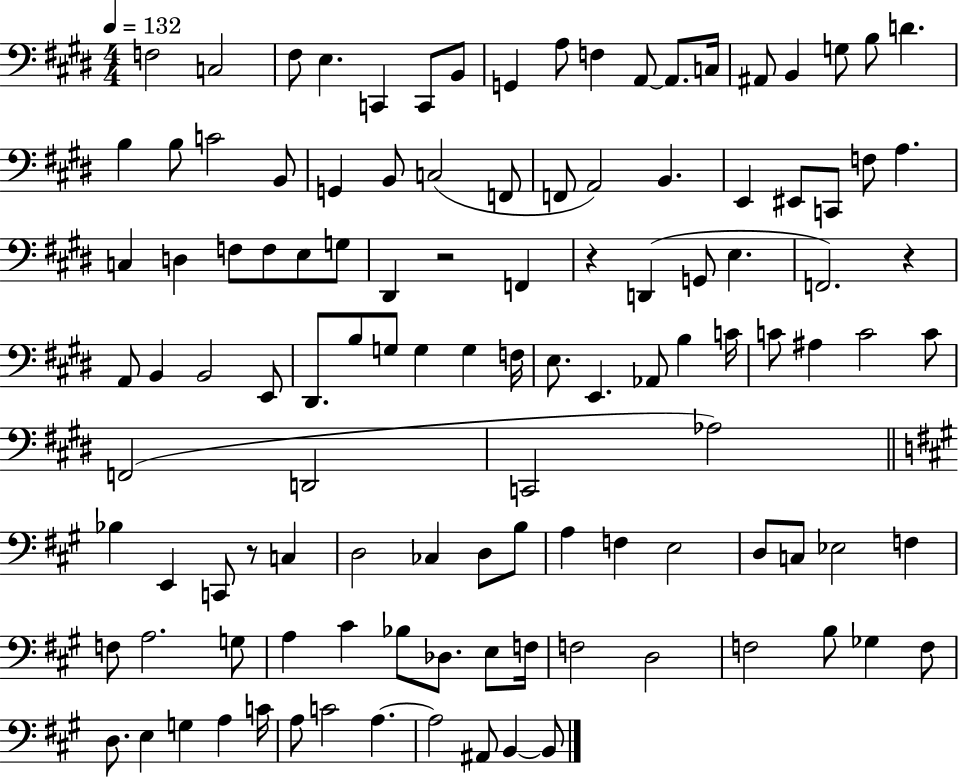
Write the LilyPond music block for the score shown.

{
  \clef bass
  \numericTimeSignature
  \time 4/4
  \key e \major
  \tempo 4 = 132
  f2 c2 | fis8 e4. c,4 c,8 b,8 | g,4 a8 f4 a,8~ a,8. c16 | ais,8 b,4 g8 b8 d'4. | \break b4 b8 c'2 b,8 | g,4 b,8 c2( f,8 | f,8 a,2) b,4. | e,4 eis,8 c,8 f8 a4. | \break c4 d4 f8 f8 e8 g8 | dis,4 r2 f,4 | r4 d,4( g,8 e4. | f,2.) r4 | \break a,8 b,4 b,2 e,8 | dis,8. b8 g8 g4 g4 f16 | e8. e,4. aes,8 b4 c'16 | c'8 ais4 c'2 c'8 | \break f,2( d,2 | c,2 aes2) | \bar "||" \break \key a \major bes4 e,4 c,8 r8 c4 | d2 ces4 d8 b8 | a4 f4 e2 | d8 c8 ees2 f4 | \break f8 a2. g8 | a4 cis'4 bes8 des8. e8 f16 | f2 d2 | f2 b8 ges4 f8 | \break d8. e4 g4 a4 c'16 | a8 c'2 a4.~ | a2 ais,8 b,4~ b,8 | \bar "|."
}